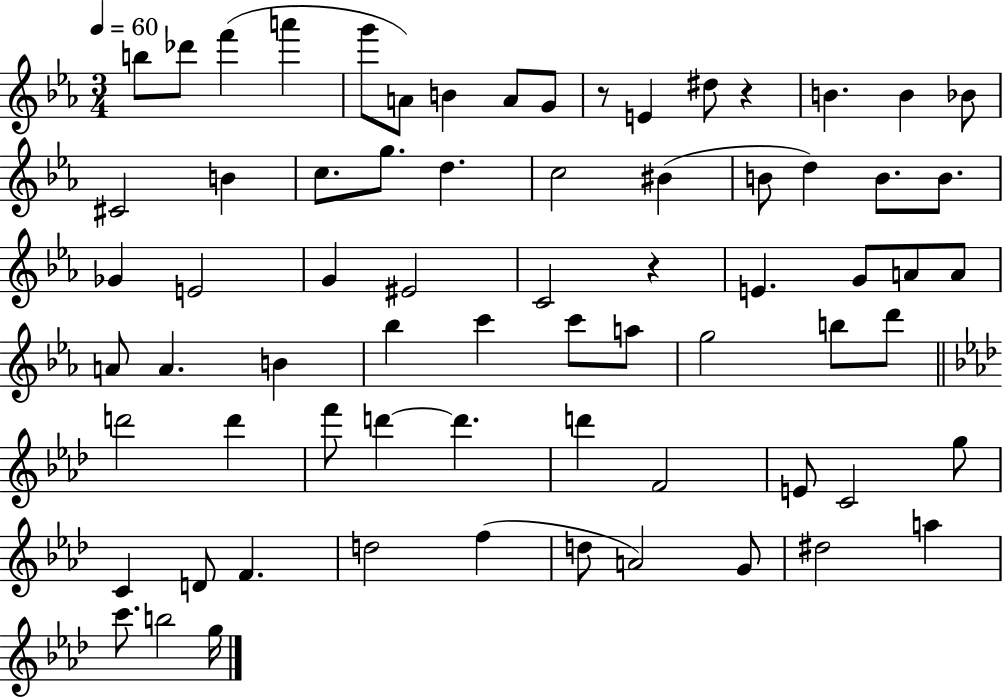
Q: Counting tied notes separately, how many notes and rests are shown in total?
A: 70